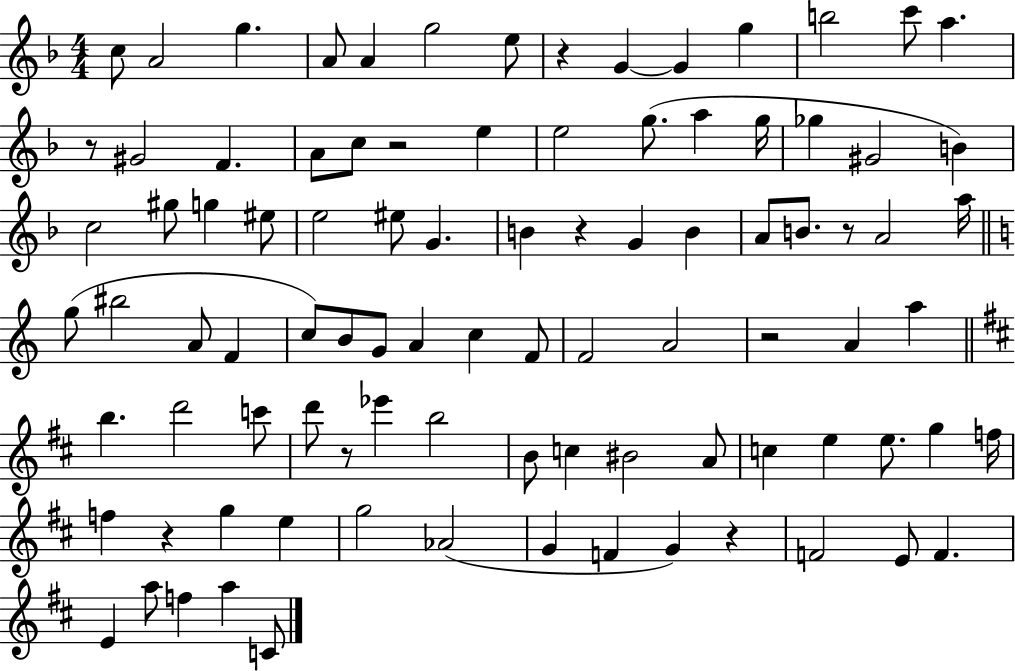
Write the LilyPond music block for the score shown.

{
  \clef treble
  \numericTimeSignature
  \time 4/4
  \key f \major
  c''8 a'2 g''4. | a'8 a'4 g''2 e''8 | r4 g'4~ g'4 g''4 | b''2 c'''8 a''4. | \break r8 gis'2 f'4. | a'8 c''8 r2 e''4 | e''2 g''8.( a''4 g''16 | ges''4 gis'2 b'4) | \break c''2 gis''8 g''4 eis''8 | e''2 eis''8 g'4. | b'4 r4 g'4 b'4 | a'8 b'8. r8 a'2 a''16 | \break \bar "||" \break \key a \minor g''8( bis''2 a'8 f'4 | c''8) b'8 g'8 a'4 c''4 f'8 | f'2 a'2 | r2 a'4 a''4 | \break \bar "||" \break \key d \major b''4. d'''2 c'''8 | d'''8 r8 ees'''4 b''2 | b'8 c''4 bis'2 a'8 | c''4 e''4 e''8. g''4 f''16 | \break f''4 r4 g''4 e''4 | g''2 aes'2( | g'4 f'4 g'4) r4 | f'2 e'8 f'4. | \break e'4 a''8 f''4 a''4 c'8 | \bar "|."
}